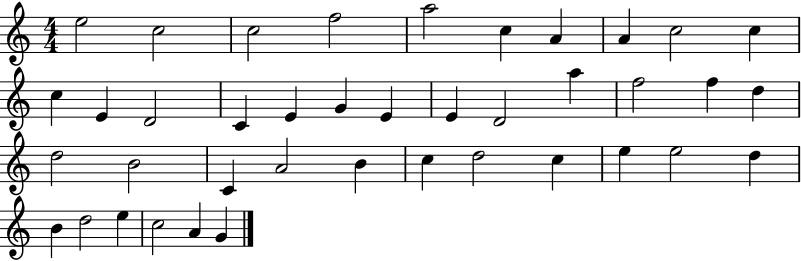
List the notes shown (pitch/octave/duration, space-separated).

E5/h C5/h C5/h F5/h A5/h C5/q A4/q A4/q C5/h C5/q C5/q E4/q D4/h C4/q E4/q G4/q E4/q E4/q D4/h A5/q F5/h F5/q D5/q D5/h B4/h C4/q A4/h B4/q C5/q D5/h C5/q E5/q E5/h D5/q B4/q D5/h E5/q C5/h A4/q G4/q